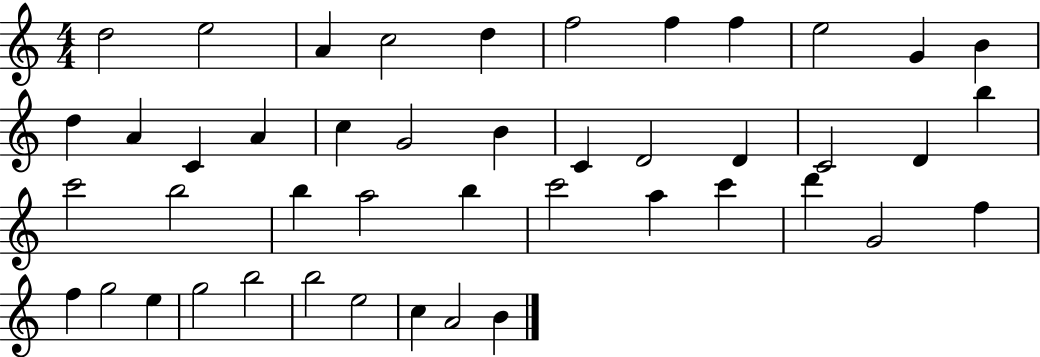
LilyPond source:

{
  \clef treble
  \numericTimeSignature
  \time 4/4
  \key c \major
  d''2 e''2 | a'4 c''2 d''4 | f''2 f''4 f''4 | e''2 g'4 b'4 | \break d''4 a'4 c'4 a'4 | c''4 g'2 b'4 | c'4 d'2 d'4 | c'2 d'4 b''4 | \break c'''2 b''2 | b''4 a''2 b''4 | c'''2 a''4 c'''4 | d'''4 g'2 f''4 | \break f''4 g''2 e''4 | g''2 b''2 | b''2 e''2 | c''4 a'2 b'4 | \break \bar "|."
}